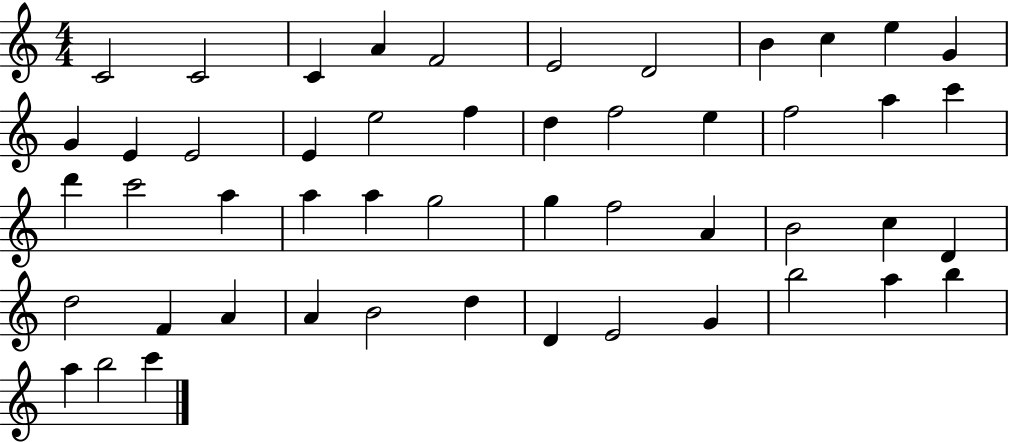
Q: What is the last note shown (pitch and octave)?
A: C6